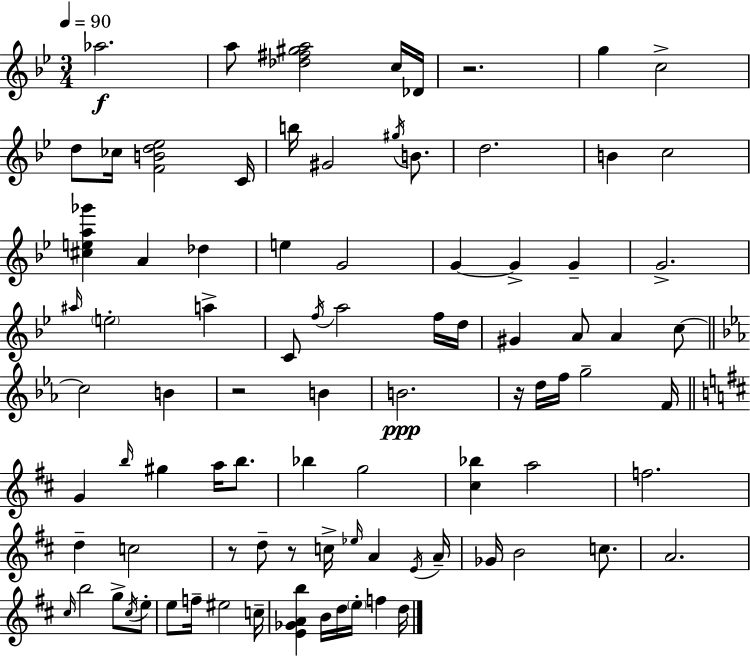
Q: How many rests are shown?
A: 5